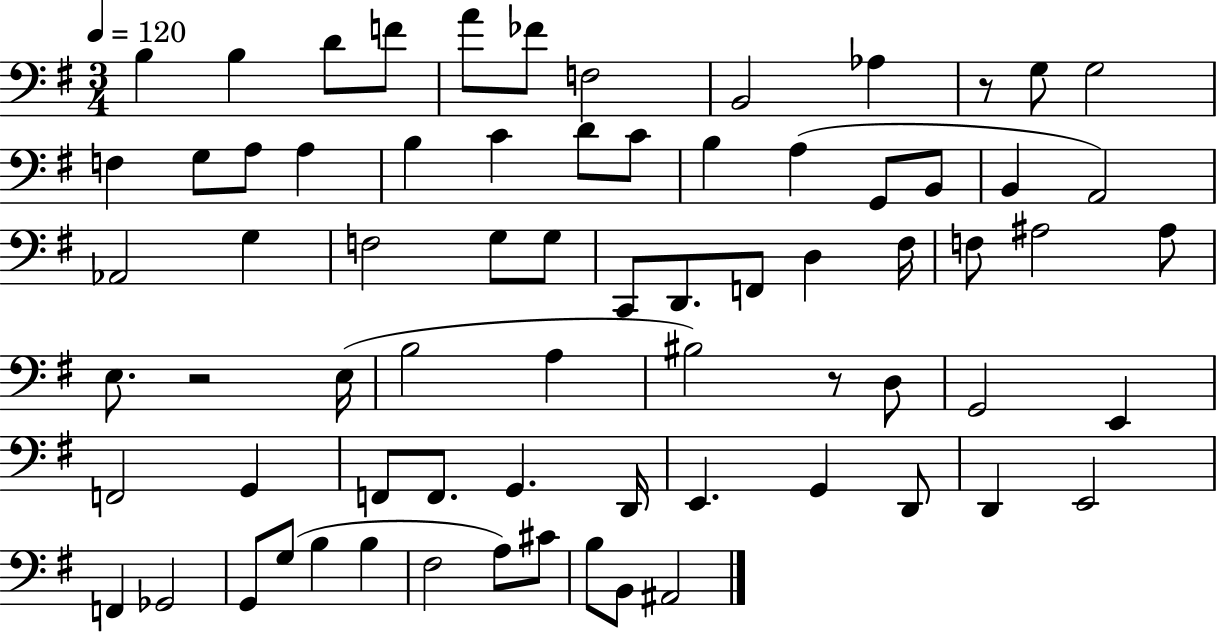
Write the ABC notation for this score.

X:1
T:
M:3/4
L:1/8
Q:1/4=120
K:G clef=bass
B,2 B,2 D =F | A _F =F,4 | B,,4 _A,2 | z G, G,4 |
=F,2 G, A, A,2 | B,2 C2 D C | B,2 (A,2 G,, B,, | B,,2 A,,4) |
_A,,4 G,2 | =F,4 G, G, | C,, D,,3/2 =F,, D,2 ^F,/2 | =F, ^A,4 ^A, |
E,3/2 z4 (E,/2 | B,4 A,2 | ^B,4) z D, | G,,4 E,,2 |
=F,,4 G,,2 | =F,, =F,,3/2 G,,3 D,,/2 | E,,3 G,,2 D,, | D,,2 E,,4 |
=F,,2 _G,,4 | G,, (G, B,2 B,2 | F,4 A,) ^C | B, B,, ^A,,4 |]